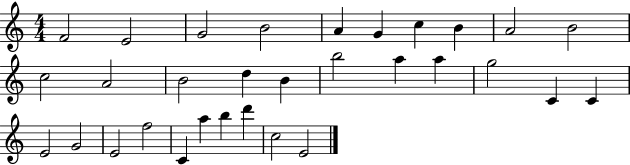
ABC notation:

X:1
T:
M:4/4
L:1/8
K:C
F4 E4 | G4 B4 | A2 G2 c2 B2 | A4 B4 |
c4 A4 | B4 d2 B2 | b4 a2 a2 | g4 C2 C2 |
E4 G4 | E4 f4 | C2 a2 b2 d'2 | c4 E4 |]